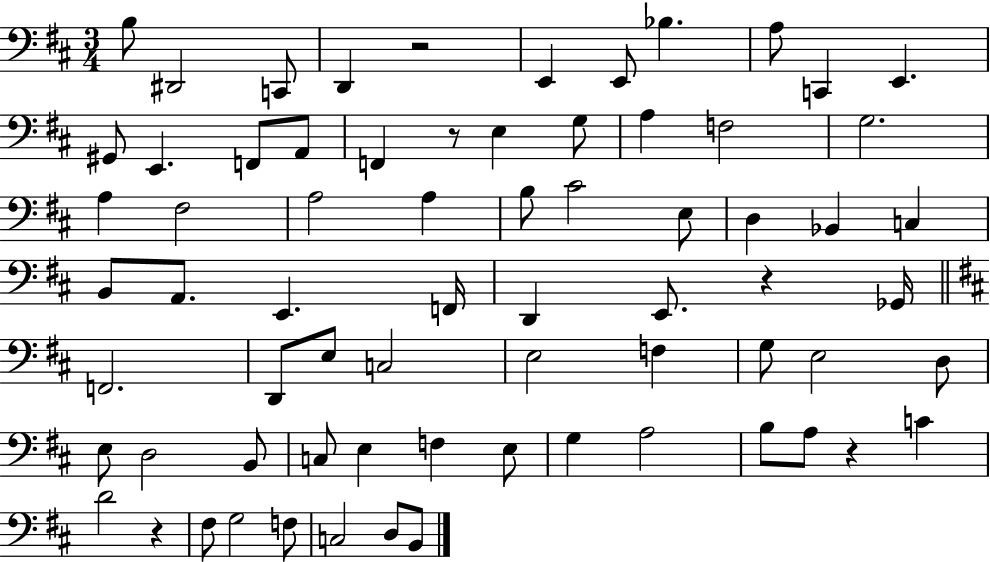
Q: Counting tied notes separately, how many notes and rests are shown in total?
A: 70